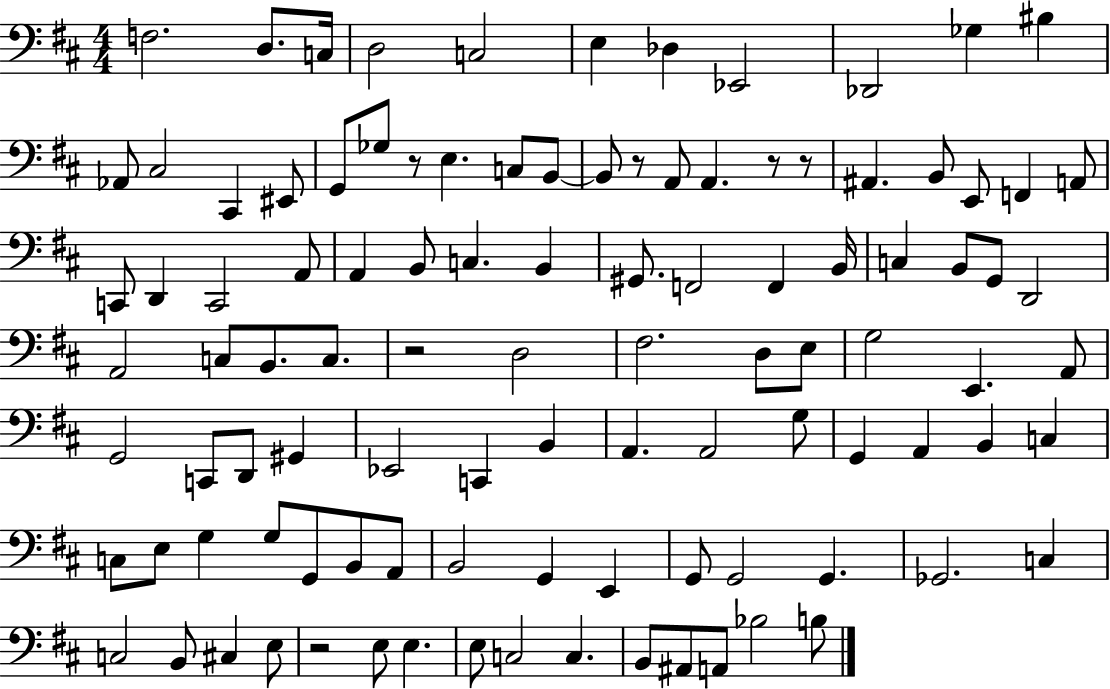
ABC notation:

X:1
T:
M:4/4
L:1/8
K:D clef=bass
=F,6 D,3/2 =C,/2 | D,4 =C,4 | E,2 _D,2 _E,,4 | _D,,4 _G,2 ^B,2 |
_A,, C,4 C,,2 ^E,, | G,, _G, z E,3 =C, B,,- | B,, z A,, A,,3 z z | ^A,,3 B,, E,, =F,,2 =A,, |
=C,, D,,2 =C,,4 A,, | A,,2 B,, =C,3 B,,2 | ^G,,3/2 =F,,4 =F,,2 B,,/2 | =C,2 B,, G,, D,,4 |
A,,4 =C, B,,3/2 =C,3/2 | z4 D,4 | F,6 D, E, | G,4 E,,3 A,, |
G,,4 =C,, D,, ^G,,2 | _E,,4 =C,,2 B,,2 | A,,3 A,,4 G, | G,,2 A,,2 B,,2 =C,2 |
=C, E, G,2 G, G,, B,, A,, | B,,4 G,,2 E,,2 | G,, G,,4 G,,3 | _G,,6 =C,2 |
=C,4 B,, ^C,2 E, | z4 E, E,3 | E, =C,4 =C,3 | B,, ^A,, =A,, _B,4 =B, |]